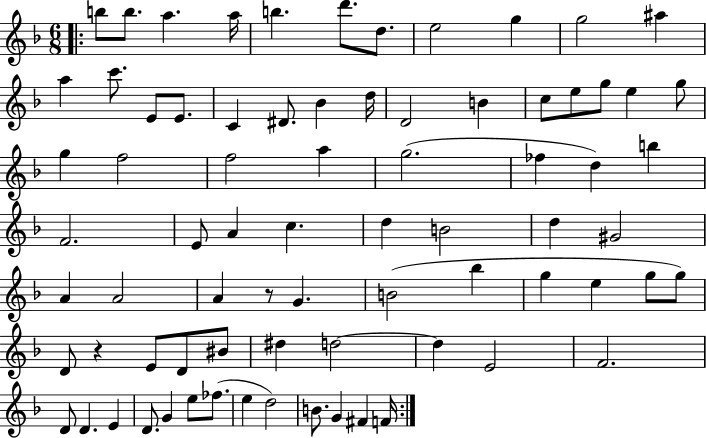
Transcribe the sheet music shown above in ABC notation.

X:1
T:
M:6/8
L:1/8
K:F
|: =b =b3/2 a3 a/2 | =b3 d'3/2 d3/2 | e4 g2 | g4 ^a2 |
a2 c'3/2 E E3/2 | C2 ^D3/2 B2 =d/2 | D4 =B2 | c e g e2 g |
g2 f4 | f4 a2 | (g6 | _f2 d2) =b2 |
F6 | E A2 c3 | d2 =B4 | d2 ^G4 |
A2 A4 | A2 z G3 | (=B4 _b2 | g2 e2 g g) |
D z2 E D ^B | ^d2 =d4- | d2 E4 | F6 |
D D3 E2 | D3/2 G2 e (_f3/2 | e2 d4) | =B3/2 G2 ^F2 =F/2 :|